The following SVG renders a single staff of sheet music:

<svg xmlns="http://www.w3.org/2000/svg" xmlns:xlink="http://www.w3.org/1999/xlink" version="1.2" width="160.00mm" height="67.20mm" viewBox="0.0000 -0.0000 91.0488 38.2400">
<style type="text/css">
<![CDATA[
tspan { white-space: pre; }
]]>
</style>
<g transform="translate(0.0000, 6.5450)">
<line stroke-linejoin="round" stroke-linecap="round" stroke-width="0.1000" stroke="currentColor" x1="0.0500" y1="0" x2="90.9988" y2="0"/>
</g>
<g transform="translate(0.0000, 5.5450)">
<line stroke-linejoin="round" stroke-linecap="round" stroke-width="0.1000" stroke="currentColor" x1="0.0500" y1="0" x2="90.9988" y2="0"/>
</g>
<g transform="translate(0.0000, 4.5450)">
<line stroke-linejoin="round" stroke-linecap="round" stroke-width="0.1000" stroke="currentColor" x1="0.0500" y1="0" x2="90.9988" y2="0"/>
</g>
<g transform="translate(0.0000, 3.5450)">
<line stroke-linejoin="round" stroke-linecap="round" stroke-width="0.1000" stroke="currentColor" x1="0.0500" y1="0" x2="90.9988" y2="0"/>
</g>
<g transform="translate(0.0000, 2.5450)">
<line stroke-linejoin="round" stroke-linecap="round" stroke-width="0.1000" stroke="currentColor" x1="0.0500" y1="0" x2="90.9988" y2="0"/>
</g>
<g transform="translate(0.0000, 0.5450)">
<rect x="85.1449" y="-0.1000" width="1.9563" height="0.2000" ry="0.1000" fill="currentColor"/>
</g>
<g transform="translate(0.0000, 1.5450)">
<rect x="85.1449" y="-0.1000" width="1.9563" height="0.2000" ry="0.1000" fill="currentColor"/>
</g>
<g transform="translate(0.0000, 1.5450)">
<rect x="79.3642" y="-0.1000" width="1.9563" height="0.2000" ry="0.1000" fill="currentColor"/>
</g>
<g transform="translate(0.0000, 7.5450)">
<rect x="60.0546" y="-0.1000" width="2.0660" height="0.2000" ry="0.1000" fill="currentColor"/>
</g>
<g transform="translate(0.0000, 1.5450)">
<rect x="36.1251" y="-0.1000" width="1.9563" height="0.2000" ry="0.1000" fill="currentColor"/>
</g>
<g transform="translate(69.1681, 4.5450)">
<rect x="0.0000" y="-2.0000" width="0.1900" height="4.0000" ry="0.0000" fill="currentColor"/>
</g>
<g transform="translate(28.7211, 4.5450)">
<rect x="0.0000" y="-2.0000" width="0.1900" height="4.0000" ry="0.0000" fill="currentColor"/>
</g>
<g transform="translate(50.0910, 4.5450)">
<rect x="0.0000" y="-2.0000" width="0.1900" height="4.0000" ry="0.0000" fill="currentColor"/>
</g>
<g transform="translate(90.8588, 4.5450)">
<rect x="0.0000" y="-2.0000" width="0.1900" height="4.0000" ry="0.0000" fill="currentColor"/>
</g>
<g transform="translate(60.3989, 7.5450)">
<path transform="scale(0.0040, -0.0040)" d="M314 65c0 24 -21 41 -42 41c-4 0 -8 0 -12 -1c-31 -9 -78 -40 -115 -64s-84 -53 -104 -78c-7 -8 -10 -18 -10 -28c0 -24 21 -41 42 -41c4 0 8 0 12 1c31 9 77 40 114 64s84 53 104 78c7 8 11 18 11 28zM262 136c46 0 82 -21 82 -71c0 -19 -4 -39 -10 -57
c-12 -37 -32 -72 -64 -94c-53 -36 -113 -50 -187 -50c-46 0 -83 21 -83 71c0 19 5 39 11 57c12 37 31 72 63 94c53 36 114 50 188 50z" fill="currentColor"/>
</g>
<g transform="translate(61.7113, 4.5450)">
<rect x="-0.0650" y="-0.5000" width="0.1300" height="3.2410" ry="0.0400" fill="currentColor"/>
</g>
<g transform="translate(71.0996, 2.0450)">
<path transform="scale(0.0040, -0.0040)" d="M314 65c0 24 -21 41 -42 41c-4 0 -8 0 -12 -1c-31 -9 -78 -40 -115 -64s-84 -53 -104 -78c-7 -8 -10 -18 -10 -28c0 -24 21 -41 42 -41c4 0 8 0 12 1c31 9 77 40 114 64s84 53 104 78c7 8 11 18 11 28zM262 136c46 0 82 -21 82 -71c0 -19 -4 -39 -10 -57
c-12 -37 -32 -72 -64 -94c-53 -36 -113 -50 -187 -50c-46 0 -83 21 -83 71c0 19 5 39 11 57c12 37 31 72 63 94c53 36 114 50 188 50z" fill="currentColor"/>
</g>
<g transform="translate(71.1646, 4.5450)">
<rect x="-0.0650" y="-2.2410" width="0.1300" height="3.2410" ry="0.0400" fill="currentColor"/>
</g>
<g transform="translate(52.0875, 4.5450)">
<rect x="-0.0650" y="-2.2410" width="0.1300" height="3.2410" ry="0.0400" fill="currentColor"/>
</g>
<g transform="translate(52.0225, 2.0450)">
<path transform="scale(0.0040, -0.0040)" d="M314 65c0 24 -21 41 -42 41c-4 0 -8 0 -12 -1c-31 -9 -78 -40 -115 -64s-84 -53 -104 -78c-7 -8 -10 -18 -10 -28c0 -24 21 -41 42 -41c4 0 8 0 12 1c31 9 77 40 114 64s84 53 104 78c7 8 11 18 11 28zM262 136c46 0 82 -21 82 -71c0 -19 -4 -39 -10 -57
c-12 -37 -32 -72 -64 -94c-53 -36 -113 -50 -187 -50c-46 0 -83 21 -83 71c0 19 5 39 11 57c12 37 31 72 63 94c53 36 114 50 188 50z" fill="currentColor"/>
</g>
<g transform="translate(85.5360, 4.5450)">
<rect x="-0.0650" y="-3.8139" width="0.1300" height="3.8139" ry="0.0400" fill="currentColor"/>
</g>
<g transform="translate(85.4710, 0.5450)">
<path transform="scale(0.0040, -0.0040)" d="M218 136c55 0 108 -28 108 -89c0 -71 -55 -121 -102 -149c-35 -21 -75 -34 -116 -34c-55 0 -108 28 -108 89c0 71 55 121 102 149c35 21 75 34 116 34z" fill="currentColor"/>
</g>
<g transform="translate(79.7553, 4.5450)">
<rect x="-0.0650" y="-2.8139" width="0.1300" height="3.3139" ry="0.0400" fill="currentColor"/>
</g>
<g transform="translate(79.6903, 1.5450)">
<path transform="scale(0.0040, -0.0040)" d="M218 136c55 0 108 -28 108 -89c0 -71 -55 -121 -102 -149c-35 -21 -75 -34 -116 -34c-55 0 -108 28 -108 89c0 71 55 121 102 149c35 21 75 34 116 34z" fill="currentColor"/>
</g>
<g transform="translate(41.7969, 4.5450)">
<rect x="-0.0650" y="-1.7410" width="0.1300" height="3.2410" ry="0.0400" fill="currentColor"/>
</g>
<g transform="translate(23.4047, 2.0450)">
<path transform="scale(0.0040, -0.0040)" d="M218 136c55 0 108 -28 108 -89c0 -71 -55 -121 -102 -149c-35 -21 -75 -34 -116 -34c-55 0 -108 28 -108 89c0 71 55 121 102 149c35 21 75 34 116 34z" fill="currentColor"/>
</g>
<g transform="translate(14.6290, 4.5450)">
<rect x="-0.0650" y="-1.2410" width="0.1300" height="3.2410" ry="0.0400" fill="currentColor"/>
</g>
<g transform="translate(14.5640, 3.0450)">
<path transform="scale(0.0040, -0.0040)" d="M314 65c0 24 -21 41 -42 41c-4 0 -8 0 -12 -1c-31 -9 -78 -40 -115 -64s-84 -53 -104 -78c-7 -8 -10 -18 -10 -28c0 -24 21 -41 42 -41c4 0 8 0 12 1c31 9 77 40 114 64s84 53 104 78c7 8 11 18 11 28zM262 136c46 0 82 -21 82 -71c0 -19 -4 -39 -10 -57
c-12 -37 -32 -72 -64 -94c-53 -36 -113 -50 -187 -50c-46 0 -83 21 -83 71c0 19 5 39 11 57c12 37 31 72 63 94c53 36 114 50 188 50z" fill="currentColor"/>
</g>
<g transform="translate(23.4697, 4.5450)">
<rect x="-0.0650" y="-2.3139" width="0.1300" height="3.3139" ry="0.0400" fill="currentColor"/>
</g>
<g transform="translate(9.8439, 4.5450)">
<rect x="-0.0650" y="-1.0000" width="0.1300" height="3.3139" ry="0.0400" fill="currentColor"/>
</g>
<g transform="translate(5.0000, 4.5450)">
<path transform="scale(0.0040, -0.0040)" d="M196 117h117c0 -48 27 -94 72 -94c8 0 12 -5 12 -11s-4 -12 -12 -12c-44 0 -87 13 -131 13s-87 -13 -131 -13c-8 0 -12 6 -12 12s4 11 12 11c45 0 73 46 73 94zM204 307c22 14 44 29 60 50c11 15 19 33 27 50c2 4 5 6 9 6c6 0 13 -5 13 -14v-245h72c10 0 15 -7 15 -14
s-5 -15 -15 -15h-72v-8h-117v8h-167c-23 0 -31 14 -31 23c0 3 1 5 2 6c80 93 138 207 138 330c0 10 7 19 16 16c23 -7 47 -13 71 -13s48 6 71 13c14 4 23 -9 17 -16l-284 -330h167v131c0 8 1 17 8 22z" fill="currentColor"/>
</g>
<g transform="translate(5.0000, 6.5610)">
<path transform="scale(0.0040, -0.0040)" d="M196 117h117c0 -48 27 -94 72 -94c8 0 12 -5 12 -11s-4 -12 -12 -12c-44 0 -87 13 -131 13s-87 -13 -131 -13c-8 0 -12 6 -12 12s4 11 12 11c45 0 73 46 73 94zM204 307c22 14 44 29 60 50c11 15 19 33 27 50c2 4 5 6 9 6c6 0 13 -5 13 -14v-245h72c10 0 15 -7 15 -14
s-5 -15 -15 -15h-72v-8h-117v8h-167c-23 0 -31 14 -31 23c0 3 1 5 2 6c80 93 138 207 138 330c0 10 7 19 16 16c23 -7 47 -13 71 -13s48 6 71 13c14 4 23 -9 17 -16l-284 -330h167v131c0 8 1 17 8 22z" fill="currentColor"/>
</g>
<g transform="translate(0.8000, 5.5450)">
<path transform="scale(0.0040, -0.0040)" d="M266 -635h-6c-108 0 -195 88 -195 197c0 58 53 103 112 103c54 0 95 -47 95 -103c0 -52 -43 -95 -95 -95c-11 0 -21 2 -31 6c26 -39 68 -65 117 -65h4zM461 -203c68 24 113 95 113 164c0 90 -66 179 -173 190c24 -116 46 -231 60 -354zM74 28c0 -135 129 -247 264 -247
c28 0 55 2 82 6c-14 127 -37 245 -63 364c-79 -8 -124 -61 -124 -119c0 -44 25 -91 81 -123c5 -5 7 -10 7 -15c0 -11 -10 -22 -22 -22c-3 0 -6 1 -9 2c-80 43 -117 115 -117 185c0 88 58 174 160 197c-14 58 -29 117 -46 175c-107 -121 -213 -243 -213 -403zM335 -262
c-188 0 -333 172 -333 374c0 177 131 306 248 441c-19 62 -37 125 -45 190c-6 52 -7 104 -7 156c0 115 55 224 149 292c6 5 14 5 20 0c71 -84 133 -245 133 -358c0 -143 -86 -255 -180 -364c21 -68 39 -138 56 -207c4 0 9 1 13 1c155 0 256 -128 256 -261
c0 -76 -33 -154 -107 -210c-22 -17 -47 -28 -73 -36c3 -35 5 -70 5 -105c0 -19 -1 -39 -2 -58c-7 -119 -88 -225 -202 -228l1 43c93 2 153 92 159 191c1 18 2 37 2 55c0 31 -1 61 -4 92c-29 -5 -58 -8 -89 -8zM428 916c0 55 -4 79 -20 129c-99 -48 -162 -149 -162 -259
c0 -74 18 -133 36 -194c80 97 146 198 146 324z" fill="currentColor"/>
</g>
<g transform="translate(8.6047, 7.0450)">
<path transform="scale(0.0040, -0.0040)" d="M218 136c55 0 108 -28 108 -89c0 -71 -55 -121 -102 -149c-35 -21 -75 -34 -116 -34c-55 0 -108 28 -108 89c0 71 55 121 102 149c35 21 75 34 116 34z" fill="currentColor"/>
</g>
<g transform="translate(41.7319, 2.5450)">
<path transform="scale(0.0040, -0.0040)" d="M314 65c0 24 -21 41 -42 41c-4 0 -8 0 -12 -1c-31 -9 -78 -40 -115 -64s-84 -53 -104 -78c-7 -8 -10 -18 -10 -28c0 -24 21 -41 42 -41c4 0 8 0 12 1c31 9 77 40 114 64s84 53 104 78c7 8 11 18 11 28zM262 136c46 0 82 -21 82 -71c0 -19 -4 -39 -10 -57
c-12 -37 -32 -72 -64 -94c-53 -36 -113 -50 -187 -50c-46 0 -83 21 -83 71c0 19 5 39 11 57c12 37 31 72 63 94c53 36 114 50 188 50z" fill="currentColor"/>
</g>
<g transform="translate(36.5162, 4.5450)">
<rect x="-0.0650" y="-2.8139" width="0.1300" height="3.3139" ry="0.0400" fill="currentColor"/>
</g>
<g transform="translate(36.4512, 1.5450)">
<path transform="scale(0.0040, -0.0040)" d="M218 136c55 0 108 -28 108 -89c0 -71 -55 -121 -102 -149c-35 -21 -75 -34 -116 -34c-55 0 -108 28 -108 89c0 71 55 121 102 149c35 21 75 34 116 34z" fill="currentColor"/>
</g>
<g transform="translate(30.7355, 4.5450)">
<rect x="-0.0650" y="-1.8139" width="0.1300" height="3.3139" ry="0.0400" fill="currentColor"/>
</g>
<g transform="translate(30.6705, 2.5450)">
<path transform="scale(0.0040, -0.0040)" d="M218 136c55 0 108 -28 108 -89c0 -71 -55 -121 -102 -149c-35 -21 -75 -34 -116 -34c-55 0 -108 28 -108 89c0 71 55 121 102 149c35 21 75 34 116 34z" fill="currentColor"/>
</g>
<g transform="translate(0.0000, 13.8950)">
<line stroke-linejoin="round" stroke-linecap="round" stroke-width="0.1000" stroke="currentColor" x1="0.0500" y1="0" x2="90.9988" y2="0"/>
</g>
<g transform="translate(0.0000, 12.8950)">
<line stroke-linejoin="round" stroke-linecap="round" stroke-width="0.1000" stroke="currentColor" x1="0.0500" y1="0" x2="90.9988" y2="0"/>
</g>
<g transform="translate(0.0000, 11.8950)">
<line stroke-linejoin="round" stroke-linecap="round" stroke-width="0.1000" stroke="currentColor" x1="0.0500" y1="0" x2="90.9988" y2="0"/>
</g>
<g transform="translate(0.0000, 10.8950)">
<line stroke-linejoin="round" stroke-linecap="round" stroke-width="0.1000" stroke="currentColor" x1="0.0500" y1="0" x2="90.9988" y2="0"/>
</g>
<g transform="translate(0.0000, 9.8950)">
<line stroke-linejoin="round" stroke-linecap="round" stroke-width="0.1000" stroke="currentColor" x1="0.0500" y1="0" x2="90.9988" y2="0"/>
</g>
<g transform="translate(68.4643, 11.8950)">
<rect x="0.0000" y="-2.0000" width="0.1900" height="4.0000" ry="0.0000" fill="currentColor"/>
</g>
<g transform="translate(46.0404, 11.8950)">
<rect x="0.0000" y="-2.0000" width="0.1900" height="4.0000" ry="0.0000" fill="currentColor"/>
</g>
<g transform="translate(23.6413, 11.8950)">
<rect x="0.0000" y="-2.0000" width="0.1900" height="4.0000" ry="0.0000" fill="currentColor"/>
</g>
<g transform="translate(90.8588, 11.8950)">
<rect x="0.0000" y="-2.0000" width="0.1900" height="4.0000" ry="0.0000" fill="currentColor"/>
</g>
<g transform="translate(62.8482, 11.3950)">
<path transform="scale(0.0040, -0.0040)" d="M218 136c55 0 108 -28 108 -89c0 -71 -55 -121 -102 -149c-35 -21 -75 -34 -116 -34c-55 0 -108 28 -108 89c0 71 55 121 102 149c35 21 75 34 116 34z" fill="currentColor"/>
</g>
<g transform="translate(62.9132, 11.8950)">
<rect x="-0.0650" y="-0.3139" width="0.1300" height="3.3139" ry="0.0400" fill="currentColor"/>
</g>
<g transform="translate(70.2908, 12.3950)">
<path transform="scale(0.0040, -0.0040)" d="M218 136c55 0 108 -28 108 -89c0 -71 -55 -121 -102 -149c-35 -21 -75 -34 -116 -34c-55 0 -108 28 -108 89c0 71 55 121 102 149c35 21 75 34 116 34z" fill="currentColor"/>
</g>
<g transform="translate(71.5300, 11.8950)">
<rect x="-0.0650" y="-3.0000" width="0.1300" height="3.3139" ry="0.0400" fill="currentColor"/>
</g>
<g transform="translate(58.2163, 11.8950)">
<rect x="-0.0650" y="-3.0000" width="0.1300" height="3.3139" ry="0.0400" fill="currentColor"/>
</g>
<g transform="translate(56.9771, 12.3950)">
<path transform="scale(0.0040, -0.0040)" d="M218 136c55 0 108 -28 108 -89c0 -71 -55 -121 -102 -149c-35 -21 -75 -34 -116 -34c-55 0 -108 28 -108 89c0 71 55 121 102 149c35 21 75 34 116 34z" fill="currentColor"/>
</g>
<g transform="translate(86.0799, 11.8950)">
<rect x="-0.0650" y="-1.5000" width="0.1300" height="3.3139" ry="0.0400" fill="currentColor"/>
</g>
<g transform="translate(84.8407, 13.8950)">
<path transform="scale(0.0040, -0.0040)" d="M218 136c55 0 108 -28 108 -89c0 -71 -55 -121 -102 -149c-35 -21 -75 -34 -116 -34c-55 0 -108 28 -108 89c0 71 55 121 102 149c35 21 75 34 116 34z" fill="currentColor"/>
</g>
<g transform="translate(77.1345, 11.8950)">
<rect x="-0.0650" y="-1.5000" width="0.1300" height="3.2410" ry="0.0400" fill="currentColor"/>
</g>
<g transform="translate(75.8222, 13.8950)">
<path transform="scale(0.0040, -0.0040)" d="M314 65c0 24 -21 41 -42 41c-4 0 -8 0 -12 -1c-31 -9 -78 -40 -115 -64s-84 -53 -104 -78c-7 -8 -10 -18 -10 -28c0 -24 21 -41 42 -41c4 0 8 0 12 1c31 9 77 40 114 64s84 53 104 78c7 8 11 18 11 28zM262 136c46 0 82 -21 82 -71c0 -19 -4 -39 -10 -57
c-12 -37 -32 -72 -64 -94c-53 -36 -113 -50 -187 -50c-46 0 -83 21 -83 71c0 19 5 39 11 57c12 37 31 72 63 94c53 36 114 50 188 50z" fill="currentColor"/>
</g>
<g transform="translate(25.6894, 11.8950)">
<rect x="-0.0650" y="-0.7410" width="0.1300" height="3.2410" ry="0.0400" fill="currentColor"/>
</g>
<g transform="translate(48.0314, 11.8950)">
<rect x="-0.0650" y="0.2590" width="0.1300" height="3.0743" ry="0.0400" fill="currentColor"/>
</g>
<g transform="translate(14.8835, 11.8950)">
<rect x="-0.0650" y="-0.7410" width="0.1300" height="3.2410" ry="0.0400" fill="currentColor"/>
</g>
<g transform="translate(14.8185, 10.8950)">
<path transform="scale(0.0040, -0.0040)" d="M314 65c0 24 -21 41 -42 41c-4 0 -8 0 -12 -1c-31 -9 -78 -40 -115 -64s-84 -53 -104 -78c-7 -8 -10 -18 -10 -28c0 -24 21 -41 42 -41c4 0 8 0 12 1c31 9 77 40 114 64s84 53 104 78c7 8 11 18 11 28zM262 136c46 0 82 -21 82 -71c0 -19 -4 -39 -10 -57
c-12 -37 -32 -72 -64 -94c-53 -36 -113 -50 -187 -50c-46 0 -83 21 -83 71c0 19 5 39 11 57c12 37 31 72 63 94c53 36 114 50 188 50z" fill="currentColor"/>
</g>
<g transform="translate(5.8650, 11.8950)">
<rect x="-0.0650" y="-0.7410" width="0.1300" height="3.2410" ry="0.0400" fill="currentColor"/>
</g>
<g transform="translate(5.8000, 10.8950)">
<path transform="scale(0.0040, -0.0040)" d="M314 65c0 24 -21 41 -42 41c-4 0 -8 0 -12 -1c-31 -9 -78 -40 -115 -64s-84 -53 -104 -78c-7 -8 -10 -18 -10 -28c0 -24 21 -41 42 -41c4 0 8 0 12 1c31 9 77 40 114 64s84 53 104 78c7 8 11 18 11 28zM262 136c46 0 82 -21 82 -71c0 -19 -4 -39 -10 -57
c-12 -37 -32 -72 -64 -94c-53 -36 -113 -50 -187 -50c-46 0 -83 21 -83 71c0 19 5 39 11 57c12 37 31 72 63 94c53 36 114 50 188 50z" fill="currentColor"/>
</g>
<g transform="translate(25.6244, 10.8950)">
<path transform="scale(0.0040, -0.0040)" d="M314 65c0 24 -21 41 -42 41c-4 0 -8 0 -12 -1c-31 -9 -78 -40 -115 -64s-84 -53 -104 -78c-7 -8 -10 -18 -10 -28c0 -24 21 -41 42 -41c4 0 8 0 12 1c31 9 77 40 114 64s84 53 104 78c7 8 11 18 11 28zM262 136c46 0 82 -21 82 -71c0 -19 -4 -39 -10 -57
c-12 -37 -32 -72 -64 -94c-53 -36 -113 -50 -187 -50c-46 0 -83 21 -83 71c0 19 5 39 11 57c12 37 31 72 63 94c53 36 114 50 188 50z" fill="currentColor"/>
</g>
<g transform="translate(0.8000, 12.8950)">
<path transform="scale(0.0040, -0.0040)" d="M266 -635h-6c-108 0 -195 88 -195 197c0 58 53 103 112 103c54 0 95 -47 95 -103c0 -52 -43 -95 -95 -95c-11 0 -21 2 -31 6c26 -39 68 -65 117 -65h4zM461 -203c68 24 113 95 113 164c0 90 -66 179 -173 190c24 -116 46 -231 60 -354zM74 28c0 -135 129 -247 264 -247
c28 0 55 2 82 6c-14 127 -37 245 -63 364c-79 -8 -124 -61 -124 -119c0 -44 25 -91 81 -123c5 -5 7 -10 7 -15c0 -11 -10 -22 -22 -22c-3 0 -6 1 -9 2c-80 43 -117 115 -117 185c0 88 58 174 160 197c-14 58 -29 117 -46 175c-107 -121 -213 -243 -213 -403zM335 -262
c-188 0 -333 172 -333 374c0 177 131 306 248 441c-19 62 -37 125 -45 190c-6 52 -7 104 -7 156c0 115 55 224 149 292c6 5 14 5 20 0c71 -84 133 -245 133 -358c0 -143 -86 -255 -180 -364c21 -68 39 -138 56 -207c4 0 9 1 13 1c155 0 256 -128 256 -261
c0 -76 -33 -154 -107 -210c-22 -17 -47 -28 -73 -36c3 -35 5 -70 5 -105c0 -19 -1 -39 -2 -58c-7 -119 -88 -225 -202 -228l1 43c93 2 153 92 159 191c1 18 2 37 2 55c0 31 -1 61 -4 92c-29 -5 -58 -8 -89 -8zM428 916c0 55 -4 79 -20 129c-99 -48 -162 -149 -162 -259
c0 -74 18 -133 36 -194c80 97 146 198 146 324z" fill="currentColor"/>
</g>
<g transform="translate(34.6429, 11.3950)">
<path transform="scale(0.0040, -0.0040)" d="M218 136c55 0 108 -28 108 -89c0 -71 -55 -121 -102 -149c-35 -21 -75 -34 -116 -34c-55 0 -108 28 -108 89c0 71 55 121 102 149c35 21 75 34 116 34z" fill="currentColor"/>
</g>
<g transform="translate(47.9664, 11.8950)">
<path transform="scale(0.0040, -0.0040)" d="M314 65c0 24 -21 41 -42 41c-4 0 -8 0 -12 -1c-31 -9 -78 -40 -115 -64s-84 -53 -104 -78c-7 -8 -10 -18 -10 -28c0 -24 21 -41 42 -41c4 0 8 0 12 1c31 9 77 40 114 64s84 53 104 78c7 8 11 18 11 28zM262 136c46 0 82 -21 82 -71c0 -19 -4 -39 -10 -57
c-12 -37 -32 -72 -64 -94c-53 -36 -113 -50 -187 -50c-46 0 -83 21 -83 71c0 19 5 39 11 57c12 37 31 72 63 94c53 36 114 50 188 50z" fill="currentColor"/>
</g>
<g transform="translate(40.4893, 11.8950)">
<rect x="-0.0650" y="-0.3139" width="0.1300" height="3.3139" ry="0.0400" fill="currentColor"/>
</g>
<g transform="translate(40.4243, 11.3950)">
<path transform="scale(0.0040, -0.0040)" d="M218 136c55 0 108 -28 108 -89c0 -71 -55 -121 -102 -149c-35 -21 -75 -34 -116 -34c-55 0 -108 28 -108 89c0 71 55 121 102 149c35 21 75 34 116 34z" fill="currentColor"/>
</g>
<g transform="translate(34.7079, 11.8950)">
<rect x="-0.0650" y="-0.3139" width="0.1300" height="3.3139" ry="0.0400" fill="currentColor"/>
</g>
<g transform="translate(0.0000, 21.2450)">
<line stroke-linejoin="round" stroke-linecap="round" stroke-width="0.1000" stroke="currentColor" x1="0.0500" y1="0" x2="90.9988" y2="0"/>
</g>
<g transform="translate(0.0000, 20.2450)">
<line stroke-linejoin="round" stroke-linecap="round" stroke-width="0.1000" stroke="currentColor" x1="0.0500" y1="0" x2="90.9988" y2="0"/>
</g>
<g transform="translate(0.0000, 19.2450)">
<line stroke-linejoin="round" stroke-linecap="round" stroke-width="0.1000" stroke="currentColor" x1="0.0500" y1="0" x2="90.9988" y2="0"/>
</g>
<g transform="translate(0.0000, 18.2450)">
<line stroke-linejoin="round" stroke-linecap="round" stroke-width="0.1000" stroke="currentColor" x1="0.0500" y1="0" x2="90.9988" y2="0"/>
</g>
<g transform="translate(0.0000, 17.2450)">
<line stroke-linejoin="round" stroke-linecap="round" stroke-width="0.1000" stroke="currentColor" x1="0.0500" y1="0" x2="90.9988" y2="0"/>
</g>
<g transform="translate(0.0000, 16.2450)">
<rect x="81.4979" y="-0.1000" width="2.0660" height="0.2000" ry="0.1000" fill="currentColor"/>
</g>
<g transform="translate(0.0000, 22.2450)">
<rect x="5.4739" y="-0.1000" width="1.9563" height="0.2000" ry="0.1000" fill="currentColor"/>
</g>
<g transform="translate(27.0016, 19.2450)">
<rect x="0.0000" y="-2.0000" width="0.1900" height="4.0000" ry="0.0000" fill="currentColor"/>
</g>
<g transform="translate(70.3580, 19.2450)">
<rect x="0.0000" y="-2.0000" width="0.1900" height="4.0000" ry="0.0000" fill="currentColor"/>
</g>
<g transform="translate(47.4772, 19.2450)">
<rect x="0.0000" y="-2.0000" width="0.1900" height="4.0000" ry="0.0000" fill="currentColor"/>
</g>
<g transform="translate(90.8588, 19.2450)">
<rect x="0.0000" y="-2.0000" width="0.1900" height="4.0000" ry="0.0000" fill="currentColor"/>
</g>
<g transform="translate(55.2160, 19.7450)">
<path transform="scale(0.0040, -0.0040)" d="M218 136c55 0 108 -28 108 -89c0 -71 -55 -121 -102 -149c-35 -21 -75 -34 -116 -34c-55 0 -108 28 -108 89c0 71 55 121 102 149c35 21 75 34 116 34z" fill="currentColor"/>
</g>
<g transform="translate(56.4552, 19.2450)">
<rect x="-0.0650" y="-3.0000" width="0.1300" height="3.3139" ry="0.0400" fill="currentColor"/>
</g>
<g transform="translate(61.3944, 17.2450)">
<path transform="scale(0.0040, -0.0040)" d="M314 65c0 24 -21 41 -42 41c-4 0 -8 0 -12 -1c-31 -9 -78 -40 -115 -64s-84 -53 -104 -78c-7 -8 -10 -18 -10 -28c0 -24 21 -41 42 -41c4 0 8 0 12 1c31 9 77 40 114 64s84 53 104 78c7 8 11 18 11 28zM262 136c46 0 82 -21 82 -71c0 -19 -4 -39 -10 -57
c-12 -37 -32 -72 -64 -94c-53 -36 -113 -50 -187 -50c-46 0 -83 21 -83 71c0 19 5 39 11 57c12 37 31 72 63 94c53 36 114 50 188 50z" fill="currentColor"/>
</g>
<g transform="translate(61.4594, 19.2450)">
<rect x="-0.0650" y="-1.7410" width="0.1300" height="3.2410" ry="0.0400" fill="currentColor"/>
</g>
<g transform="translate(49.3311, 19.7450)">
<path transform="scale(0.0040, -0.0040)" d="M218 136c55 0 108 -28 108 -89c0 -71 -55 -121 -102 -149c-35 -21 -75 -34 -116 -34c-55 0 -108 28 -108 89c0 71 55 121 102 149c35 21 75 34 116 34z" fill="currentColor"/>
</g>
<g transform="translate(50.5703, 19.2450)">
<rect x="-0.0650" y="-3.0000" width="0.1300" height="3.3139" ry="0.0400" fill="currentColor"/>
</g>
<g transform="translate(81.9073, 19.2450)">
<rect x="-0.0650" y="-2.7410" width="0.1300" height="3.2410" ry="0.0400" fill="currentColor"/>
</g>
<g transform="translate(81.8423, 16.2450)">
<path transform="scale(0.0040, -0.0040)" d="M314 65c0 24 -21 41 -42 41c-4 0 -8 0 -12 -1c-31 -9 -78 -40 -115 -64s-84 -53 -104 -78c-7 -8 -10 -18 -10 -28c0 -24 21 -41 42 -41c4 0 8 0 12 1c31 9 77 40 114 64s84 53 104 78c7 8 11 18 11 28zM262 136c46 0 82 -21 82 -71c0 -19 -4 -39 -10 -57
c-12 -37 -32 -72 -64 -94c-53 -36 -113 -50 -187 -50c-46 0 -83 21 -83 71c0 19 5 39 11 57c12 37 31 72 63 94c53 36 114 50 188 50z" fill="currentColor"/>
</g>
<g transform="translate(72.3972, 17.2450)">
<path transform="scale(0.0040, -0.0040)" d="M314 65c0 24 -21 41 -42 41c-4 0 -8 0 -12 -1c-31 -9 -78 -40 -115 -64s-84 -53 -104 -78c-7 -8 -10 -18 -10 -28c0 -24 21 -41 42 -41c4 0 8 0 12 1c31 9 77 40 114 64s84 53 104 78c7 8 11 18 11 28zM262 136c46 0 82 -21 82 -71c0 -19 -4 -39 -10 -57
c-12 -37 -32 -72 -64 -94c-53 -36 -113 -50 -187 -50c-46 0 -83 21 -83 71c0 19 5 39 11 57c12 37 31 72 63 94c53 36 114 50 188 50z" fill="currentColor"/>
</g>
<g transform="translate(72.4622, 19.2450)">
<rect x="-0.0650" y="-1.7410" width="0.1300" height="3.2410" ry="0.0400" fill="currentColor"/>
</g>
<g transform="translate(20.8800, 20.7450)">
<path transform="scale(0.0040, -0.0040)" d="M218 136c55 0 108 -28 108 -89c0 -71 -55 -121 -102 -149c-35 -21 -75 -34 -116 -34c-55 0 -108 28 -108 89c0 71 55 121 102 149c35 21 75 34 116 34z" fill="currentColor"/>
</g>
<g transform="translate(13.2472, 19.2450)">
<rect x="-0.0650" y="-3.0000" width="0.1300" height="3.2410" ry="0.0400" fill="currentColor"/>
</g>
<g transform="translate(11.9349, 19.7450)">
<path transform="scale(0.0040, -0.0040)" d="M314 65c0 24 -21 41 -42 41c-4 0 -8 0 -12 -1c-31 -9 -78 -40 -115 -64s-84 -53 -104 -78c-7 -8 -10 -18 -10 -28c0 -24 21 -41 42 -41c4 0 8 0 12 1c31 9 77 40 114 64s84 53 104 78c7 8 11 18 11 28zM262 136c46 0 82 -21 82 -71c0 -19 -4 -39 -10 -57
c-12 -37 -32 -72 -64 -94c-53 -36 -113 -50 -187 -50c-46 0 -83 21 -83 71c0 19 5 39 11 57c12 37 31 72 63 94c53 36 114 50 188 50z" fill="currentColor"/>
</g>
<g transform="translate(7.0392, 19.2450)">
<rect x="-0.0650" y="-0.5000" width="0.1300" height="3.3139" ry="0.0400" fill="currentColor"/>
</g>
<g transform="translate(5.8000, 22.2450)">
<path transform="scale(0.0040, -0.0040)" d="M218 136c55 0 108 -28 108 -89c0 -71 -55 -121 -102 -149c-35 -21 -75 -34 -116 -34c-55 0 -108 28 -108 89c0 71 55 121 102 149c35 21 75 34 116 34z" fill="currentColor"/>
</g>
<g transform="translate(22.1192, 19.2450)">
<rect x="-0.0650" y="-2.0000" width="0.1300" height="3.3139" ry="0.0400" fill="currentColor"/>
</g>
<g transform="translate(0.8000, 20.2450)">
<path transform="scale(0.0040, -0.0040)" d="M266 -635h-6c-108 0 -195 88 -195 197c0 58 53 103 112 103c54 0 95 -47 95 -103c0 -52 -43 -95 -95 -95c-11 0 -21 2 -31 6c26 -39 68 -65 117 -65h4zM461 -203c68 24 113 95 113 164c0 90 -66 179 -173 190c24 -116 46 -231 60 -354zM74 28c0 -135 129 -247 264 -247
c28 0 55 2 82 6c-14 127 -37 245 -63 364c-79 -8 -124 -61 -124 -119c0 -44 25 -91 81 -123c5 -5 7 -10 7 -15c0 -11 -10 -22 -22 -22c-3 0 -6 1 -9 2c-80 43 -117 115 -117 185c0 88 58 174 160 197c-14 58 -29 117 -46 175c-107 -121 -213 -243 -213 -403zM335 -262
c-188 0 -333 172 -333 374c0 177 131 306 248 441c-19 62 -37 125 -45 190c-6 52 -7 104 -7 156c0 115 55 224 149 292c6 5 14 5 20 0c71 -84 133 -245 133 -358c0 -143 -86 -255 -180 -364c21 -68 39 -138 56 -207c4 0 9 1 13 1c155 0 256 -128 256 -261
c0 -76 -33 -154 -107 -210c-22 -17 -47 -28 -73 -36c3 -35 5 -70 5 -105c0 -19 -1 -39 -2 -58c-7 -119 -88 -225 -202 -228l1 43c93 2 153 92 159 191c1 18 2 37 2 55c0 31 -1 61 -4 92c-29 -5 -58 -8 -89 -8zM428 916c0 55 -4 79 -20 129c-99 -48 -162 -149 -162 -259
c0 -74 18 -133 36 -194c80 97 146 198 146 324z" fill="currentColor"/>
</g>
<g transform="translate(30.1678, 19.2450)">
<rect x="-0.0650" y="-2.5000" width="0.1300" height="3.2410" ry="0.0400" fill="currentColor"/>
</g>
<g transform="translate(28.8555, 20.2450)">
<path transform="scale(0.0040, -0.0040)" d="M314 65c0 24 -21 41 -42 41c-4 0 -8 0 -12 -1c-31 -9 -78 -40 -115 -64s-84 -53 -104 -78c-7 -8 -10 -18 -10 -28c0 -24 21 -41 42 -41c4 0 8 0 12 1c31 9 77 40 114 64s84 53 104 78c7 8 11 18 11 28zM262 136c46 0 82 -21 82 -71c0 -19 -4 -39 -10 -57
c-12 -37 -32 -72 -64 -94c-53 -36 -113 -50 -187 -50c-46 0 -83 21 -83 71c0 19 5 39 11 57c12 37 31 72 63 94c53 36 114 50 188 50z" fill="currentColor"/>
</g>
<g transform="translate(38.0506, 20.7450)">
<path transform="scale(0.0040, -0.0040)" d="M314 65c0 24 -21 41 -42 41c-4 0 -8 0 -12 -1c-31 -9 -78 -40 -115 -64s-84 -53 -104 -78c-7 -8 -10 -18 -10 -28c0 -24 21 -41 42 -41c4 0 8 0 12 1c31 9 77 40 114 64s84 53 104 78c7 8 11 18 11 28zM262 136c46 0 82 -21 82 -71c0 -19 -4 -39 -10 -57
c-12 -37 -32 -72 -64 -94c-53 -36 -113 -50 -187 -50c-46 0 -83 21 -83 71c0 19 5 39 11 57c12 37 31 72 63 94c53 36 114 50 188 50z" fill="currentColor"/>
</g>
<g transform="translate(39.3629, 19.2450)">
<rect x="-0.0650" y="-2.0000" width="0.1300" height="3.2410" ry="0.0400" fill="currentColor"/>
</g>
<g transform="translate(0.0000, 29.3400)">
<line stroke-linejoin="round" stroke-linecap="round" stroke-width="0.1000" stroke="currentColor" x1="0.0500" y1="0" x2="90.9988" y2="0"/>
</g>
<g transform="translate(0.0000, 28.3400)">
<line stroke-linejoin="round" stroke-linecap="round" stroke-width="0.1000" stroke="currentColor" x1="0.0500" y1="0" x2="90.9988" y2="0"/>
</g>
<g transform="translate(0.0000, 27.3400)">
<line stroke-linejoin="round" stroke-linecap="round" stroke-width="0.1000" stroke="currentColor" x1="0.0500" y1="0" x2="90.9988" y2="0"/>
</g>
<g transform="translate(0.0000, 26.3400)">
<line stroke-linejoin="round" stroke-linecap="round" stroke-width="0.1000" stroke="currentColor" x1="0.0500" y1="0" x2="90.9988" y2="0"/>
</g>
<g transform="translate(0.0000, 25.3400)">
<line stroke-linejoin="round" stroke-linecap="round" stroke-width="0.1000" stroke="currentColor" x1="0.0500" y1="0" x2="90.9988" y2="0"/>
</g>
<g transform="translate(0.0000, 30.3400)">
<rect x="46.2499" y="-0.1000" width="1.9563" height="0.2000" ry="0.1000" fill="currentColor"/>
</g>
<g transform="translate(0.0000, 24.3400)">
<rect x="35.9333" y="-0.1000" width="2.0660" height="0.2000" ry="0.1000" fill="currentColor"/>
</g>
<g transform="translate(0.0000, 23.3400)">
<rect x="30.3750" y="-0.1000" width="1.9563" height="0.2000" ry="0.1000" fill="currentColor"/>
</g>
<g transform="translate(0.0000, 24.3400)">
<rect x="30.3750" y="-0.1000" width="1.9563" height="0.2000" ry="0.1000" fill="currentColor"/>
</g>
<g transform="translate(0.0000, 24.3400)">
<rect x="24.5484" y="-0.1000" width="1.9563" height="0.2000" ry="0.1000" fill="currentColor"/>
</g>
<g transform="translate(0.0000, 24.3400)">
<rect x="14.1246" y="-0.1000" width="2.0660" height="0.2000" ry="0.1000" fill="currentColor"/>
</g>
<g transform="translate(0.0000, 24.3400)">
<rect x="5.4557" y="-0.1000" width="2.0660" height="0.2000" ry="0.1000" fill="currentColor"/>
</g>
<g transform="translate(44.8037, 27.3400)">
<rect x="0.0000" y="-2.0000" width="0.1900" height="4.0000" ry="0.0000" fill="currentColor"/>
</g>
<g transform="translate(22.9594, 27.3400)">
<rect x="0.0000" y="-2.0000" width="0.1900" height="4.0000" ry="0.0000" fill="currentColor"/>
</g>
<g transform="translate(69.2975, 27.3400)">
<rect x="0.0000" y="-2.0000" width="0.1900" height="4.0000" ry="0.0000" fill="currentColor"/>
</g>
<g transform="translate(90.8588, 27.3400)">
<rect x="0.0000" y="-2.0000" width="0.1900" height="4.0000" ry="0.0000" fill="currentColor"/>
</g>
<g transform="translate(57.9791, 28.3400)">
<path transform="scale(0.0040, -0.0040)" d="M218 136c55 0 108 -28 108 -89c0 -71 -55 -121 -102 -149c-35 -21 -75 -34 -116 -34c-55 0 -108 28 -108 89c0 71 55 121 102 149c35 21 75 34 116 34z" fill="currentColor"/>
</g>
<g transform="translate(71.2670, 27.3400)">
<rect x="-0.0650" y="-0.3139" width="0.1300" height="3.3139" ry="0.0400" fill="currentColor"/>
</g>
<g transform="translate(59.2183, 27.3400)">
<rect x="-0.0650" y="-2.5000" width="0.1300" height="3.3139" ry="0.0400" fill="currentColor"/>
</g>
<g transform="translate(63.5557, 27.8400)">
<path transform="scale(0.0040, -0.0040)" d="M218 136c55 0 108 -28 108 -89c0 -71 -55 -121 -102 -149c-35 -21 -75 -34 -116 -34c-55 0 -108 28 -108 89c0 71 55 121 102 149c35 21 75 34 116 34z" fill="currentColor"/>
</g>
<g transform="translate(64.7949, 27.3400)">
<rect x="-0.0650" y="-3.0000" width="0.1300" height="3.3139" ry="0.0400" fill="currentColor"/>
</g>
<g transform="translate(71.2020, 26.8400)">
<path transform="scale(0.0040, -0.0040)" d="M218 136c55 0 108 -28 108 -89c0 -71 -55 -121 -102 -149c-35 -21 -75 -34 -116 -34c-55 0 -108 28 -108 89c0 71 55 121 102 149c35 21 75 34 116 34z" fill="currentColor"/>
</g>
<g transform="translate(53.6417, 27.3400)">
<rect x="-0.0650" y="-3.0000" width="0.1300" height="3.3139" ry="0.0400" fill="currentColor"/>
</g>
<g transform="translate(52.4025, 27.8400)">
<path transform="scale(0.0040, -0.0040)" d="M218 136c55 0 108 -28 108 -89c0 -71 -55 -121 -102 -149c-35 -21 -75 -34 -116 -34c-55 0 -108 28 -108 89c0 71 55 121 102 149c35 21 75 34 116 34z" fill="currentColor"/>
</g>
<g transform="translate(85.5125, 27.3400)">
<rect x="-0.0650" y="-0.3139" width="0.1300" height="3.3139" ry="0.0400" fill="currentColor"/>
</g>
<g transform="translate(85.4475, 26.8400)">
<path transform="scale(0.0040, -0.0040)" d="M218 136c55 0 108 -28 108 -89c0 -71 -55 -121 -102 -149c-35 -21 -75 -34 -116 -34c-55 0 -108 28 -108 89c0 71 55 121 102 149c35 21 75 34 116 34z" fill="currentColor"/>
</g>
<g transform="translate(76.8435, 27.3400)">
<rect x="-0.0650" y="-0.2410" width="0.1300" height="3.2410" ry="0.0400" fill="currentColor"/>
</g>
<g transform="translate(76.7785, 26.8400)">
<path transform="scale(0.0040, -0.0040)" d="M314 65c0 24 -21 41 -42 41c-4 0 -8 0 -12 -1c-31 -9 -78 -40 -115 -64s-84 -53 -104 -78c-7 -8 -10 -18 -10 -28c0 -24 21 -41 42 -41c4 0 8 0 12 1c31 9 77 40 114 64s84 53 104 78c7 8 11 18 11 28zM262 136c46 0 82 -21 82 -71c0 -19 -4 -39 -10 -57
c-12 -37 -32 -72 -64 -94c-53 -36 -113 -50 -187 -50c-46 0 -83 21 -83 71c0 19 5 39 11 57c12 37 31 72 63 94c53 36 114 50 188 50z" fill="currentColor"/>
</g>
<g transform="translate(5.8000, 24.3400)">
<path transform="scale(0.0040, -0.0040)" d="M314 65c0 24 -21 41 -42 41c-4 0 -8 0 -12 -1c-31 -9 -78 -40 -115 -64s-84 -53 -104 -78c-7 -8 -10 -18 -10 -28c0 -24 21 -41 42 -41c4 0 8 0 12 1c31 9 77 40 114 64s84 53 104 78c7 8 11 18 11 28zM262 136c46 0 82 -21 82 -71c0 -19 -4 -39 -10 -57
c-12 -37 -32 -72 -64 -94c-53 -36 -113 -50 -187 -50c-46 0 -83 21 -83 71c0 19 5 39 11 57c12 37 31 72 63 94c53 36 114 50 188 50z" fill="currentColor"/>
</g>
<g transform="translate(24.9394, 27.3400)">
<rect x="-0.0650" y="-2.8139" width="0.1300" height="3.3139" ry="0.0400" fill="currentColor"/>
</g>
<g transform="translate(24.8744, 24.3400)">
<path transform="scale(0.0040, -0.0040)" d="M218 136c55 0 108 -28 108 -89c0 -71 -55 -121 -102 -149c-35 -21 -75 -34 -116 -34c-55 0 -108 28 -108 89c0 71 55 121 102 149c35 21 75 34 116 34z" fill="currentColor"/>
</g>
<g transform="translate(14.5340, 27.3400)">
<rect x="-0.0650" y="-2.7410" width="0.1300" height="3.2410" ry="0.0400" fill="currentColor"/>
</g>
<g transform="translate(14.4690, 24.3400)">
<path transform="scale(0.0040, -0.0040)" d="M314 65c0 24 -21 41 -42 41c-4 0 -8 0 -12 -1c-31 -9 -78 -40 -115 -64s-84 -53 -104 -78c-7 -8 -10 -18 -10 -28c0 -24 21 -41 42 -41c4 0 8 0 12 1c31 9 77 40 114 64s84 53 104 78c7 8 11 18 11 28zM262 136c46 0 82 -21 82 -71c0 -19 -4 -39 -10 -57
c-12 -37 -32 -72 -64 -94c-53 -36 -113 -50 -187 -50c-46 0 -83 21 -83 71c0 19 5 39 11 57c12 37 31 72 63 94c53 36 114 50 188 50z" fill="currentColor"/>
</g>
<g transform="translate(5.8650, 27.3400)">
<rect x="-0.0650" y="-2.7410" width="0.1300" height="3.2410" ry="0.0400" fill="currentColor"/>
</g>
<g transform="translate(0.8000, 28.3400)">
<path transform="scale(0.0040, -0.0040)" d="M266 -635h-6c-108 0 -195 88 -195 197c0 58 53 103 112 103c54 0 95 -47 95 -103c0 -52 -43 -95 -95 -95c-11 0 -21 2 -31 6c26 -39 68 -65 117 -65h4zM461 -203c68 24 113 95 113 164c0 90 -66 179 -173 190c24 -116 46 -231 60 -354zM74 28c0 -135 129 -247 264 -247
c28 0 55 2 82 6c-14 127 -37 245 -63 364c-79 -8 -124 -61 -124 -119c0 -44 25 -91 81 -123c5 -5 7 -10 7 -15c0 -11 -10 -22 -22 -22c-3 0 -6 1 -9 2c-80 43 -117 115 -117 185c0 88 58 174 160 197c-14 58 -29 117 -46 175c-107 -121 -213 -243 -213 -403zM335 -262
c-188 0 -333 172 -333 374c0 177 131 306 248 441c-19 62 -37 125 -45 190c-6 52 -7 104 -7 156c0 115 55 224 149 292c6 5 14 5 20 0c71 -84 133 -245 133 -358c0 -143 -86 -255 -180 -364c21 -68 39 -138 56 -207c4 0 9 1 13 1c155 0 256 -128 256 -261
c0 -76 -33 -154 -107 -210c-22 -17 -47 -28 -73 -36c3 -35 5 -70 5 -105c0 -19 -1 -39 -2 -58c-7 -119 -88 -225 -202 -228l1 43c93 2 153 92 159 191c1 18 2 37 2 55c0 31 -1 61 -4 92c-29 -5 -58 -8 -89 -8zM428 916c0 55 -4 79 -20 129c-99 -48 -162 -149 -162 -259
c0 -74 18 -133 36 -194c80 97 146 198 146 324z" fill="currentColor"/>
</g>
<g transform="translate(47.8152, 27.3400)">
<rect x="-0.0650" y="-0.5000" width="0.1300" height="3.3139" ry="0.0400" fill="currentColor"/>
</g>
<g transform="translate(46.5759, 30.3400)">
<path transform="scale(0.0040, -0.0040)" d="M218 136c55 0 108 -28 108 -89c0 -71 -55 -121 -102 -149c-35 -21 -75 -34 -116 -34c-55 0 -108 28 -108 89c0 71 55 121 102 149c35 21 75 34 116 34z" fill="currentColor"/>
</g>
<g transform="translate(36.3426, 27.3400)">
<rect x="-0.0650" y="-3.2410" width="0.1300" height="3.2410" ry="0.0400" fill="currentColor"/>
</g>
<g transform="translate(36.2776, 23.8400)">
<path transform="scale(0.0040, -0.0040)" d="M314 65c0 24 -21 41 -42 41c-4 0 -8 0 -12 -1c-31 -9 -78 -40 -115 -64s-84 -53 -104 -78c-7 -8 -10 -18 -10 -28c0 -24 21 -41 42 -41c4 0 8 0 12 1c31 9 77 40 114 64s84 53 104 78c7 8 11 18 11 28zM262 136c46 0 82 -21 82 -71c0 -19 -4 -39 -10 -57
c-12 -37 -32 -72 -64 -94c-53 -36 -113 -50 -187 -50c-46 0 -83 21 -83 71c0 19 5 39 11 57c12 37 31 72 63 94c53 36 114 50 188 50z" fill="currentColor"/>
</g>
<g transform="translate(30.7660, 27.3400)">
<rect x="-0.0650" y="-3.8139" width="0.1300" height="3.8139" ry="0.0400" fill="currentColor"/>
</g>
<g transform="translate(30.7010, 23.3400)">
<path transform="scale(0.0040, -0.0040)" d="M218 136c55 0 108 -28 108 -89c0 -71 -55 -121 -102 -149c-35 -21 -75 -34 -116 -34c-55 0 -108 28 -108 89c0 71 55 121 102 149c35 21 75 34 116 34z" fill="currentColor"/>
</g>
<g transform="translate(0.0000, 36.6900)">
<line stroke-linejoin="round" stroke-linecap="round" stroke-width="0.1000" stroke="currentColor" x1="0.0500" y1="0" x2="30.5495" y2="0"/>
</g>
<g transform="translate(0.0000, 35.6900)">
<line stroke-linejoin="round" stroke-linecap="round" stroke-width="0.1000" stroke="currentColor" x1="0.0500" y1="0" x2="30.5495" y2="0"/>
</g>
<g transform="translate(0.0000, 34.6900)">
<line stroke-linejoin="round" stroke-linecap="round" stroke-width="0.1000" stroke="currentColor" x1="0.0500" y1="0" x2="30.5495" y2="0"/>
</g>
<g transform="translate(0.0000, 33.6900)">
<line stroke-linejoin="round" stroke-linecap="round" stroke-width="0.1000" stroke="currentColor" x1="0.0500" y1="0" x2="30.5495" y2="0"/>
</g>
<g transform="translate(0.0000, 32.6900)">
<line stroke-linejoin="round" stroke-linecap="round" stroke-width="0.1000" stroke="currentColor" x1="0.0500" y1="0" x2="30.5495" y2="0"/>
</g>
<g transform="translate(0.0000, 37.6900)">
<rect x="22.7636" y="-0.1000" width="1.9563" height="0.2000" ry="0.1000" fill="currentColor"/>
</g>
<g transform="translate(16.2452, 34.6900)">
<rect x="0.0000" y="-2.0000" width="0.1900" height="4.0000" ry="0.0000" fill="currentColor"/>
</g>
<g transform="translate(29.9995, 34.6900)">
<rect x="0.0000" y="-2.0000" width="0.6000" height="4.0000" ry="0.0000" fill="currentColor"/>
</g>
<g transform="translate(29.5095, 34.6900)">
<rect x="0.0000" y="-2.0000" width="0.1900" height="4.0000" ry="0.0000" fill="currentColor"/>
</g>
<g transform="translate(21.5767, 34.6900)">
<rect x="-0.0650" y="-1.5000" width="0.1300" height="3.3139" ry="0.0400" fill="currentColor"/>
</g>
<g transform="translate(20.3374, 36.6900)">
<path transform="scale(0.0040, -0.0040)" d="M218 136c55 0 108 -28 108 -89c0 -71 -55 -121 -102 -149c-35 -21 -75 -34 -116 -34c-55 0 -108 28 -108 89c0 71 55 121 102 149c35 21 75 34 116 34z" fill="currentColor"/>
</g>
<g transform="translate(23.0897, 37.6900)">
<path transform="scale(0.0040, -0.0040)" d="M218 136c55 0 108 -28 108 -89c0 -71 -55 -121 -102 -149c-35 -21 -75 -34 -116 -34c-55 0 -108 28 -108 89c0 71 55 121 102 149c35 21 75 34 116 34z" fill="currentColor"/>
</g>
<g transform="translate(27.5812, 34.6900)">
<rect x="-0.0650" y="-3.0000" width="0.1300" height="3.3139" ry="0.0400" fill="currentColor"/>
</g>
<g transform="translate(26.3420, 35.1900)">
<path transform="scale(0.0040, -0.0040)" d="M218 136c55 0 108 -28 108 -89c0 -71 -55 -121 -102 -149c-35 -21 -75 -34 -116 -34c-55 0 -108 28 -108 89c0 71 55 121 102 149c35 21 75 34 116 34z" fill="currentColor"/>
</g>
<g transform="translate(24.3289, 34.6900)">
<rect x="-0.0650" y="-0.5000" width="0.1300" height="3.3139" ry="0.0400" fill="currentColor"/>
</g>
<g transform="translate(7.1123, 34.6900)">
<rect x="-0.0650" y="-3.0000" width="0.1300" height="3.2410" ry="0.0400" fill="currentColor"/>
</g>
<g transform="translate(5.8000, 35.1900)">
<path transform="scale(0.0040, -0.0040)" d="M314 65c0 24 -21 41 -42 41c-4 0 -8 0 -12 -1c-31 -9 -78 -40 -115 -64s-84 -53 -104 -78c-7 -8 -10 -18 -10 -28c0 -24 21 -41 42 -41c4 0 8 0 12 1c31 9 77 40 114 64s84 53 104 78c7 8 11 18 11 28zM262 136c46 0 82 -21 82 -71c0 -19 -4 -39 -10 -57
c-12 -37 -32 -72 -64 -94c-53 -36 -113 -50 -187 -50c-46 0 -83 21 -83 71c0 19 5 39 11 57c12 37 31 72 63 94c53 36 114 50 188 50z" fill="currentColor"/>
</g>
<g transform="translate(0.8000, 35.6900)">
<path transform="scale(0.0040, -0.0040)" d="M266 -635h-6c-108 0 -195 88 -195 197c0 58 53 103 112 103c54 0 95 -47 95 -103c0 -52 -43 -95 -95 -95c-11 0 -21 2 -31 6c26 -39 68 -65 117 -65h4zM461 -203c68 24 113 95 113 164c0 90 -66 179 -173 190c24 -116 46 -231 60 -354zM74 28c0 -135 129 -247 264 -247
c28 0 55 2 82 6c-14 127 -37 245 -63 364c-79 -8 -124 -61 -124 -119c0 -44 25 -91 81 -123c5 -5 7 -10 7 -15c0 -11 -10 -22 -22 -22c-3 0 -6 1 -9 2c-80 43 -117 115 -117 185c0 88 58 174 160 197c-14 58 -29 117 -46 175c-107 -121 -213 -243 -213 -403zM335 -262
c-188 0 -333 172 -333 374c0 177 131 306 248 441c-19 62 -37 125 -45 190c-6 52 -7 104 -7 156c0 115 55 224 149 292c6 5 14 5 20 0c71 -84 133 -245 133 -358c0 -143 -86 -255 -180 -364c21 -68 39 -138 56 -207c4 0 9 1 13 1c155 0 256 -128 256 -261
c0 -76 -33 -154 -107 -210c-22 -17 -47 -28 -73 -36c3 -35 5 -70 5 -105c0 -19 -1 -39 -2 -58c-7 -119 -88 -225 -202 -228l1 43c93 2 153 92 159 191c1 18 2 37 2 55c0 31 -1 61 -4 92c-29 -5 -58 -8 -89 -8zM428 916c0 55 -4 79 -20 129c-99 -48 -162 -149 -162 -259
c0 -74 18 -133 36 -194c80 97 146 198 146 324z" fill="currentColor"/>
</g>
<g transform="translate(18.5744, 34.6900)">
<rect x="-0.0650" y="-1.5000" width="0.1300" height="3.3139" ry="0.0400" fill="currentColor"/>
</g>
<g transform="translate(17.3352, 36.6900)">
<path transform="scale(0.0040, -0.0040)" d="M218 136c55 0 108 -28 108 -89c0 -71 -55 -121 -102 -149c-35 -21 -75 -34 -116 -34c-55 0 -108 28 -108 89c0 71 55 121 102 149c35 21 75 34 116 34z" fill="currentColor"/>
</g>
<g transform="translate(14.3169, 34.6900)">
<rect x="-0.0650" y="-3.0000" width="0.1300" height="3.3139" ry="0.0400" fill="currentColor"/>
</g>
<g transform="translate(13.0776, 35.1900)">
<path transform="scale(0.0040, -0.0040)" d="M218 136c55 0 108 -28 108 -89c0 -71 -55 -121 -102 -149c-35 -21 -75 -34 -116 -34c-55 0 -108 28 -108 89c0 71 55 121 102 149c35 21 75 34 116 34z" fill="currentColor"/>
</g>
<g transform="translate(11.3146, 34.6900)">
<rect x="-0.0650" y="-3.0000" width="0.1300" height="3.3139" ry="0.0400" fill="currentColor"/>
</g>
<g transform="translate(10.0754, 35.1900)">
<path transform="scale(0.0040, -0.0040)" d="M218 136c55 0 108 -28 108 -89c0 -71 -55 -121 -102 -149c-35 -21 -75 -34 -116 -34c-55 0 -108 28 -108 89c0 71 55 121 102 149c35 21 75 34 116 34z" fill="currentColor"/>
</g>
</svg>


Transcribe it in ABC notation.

X:1
T:
M:4/4
L:1/8
K:C
D2 e4 g2 | f2 a2 f4 | g4 C4 | g4 a2 c'2 |
d4 d4 | d4 c2 c2 | B4 A2 c2 | A2 E4 E2 |
C2 A4 F2 | G4 F4 | A2 A2 f4 | f4 a4 |
a4 a4 | a2 c'2 b4 | C2 A2 G2 A2 | c2 c4 c2 |
A4 A2 A2 | E2 E2 C2 A2 |]